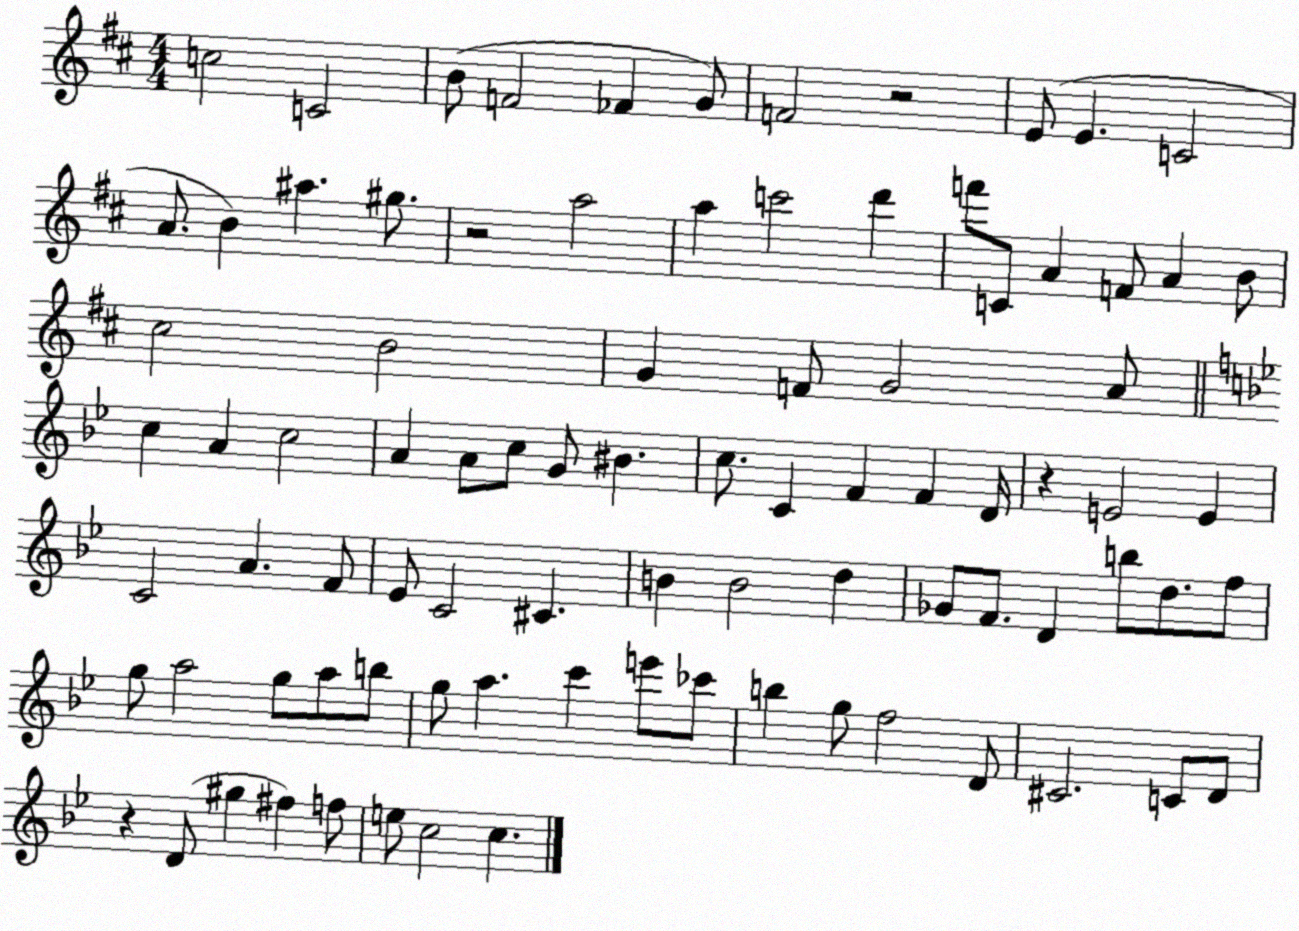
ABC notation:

X:1
T:
M:4/4
L:1/8
K:D
=c4 =C4 | (B =F4 _F2 G) | =F4 z4 | (E E3 =C4 |
A3/2 B2) ^a3 ^g3/2 | z4 a4 | a2 =c'4 d'2 | =f' =C A2 =F A2 B |
c4 B4 | G2 =F G4 A ||
K:Gm
c2 A2 c4 | A2 A c G ^B3 | c3/2 C2 F2 F2 D/2 | z2 =E4 =E2 |
C4 A3 F | E C4 ^C3 | =B2 =B4 d2 | _G F3/2 D2 =b d3/2 f |
g a4 g a =b | g a3 c'2 =e' _c' | =b2 g f4 D | ^C6 =C D |
z2 (D ^g2 ^f2) =f | =e c4 c3 |]